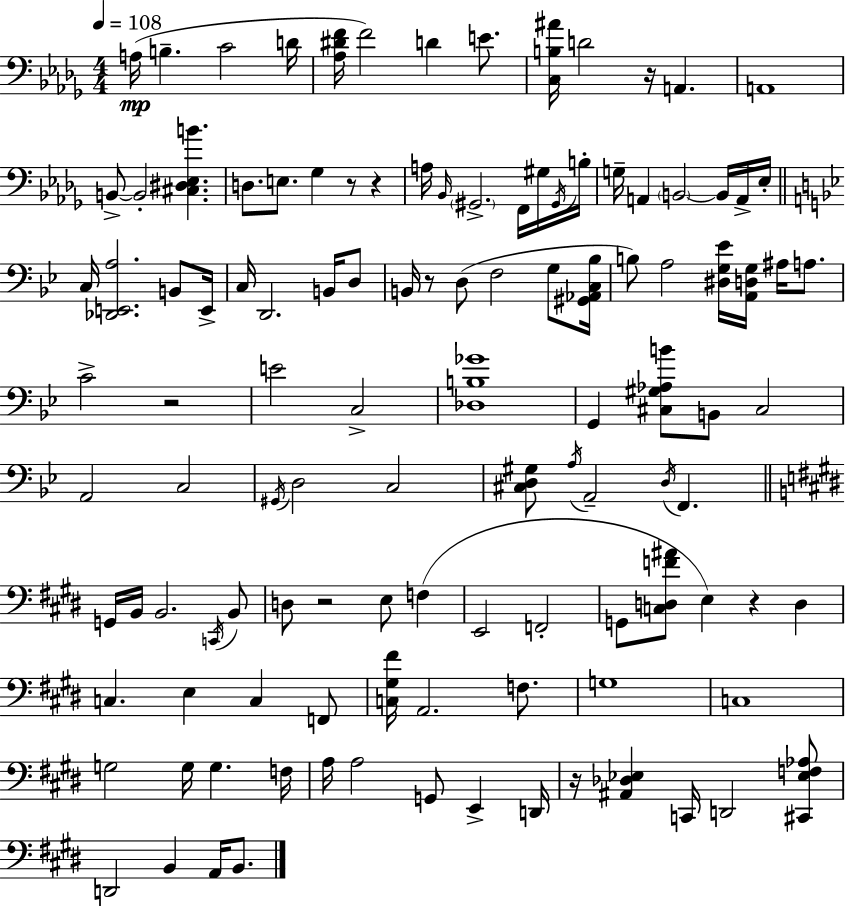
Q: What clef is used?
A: bass